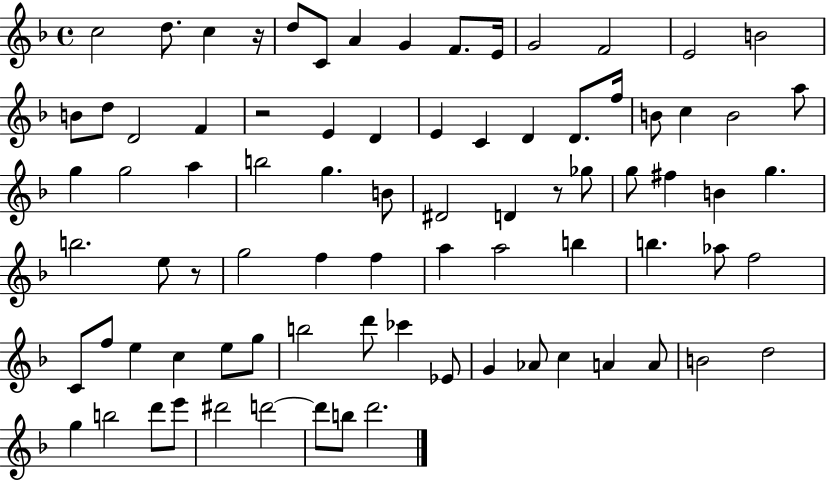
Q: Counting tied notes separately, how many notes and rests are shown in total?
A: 82